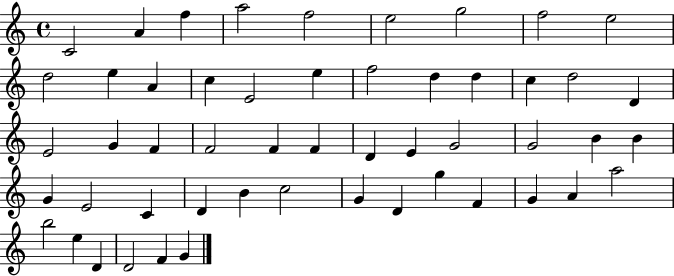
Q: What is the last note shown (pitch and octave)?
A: G4